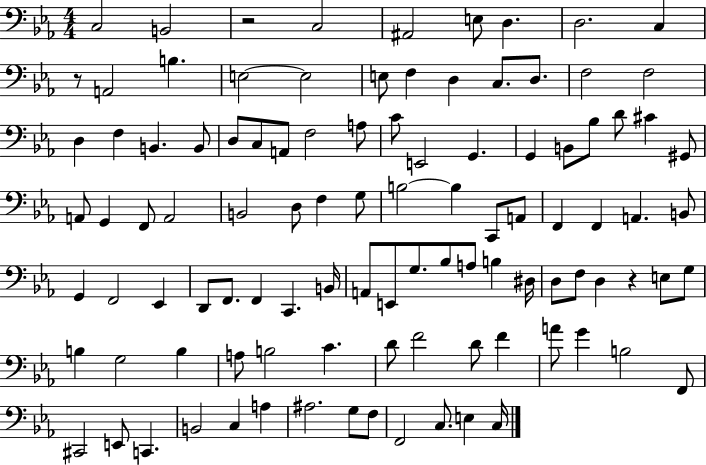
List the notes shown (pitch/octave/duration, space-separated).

C3/h B2/h R/h C3/h A#2/h E3/e D3/q. D3/h. C3/q R/e A2/h B3/q. E3/h E3/h E3/e F3/q D3/q C3/e. D3/e. F3/h F3/h D3/q F3/q B2/q. B2/e D3/e C3/e A2/e F3/h A3/e C4/e E2/h G2/q. G2/q B2/e Bb3/e D4/e C#4/q G#2/e A2/e G2/q F2/e A2/h B2/h D3/e F3/q G3/e B3/h B3/q C2/e A2/e F2/q F2/q A2/q. B2/e G2/q F2/h Eb2/q D2/e F2/e. F2/q C2/q. B2/s A2/e E2/e G3/e. Bb3/e A3/e B3/q D#3/s D3/e F3/e D3/q R/q E3/e G3/e B3/q G3/h B3/q A3/e B3/h C4/q. D4/e F4/h D4/e F4/q A4/e G4/q B3/h F2/e C#2/h E2/e C2/q. B2/h C3/q A3/q A#3/h. G3/e F3/e F2/h C3/e. E3/q C3/s